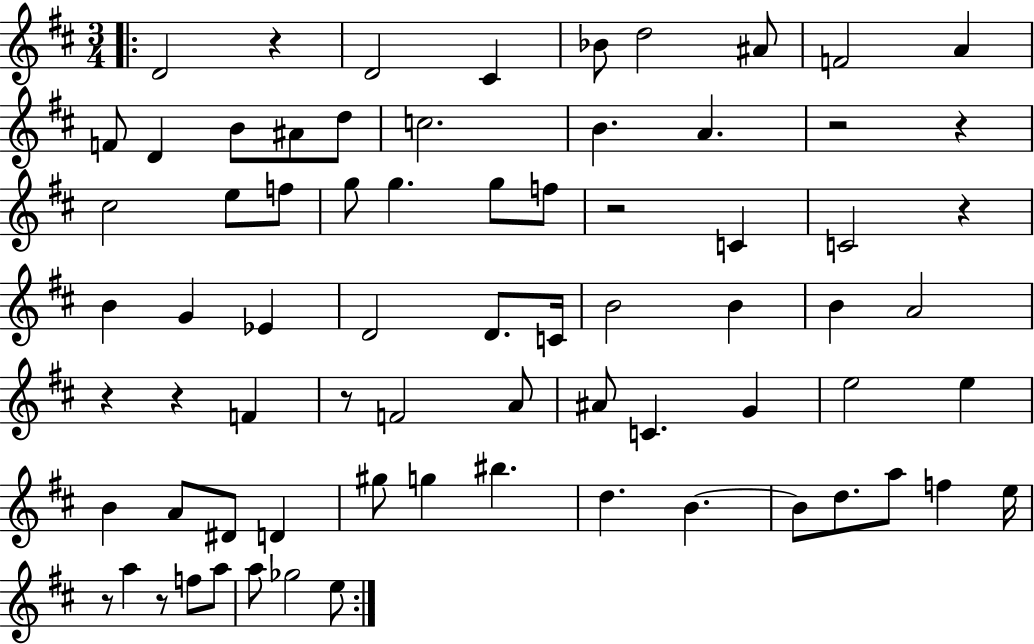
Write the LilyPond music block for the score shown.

{
  \clef treble
  \numericTimeSignature
  \time 3/4
  \key d \major
  \repeat volta 2 { \bar ".|:" d'2 r4 | d'2 cis'4 | bes'8 d''2 ais'8 | f'2 a'4 | \break f'8 d'4 b'8 ais'8 d''8 | c''2. | b'4. a'4. | r2 r4 | \break cis''2 e''8 f''8 | g''8 g''4. g''8 f''8 | r2 c'4 | c'2 r4 | \break b'4 g'4 ees'4 | d'2 d'8. c'16 | b'2 b'4 | b'4 a'2 | \break r4 r4 f'4 | r8 f'2 a'8 | ais'8 c'4. g'4 | e''2 e''4 | \break b'4 a'8 dis'8 d'4 | gis''8 g''4 bis''4. | d''4. b'4.~ | b'8 d''8. a''8 f''4 e''16 | \break r8 a''4 r8 f''8 a''8 | a''8 ges''2 e''8 | }
}